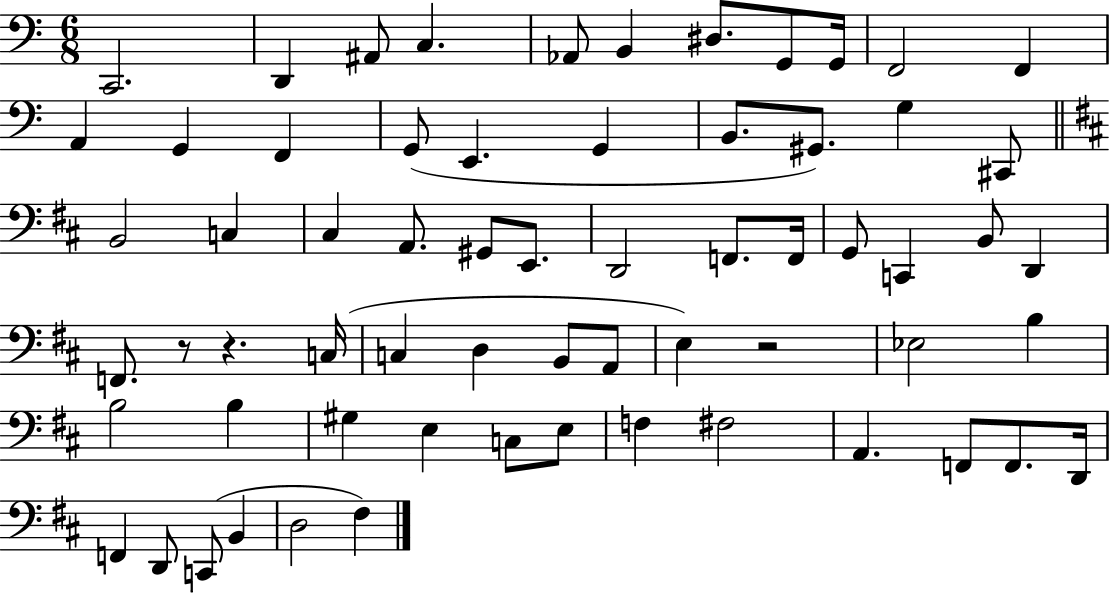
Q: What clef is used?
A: bass